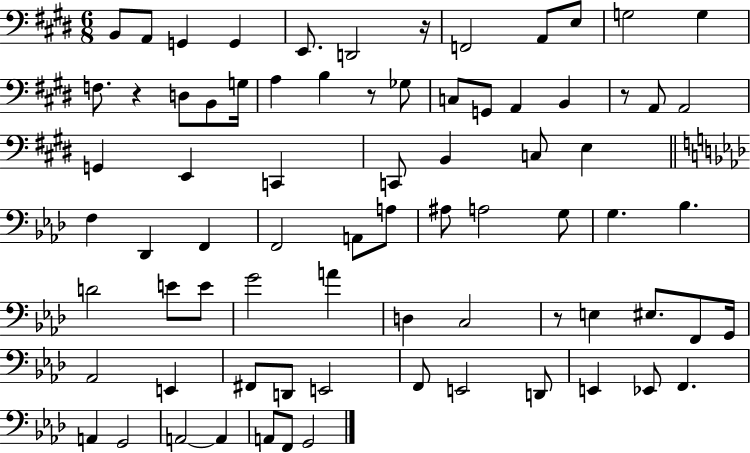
{
  \clef bass
  \numericTimeSignature
  \time 6/8
  \key e \major
  b,8 a,8 g,4 g,4 | e,8. d,2 r16 | f,2 a,8 e8 | g2 g4 | \break f8. r4 d8 b,8 g16 | a4 b4 r8 ges8 | c8 g,8 a,4 b,4 | r8 a,8 a,2 | \break g,4 e,4 c,4 | c,8 b,4 c8 e4 | \bar "||" \break \key aes \major f4 des,4 f,4 | f,2 a,8 a8 | ais8 a2 g8 | g4. bes4. | \break d'2 e'8 e'8 | g'2 a'4 | d4 c2 | r8 e4 eis8. f,8 g,16 | \break aes,2 e,4 | fis,8 d,8 e,2 | f,8 e,2 d,8 | e,4 ees,8 f,4. | \break a,4 g,2 | a,2~ a,4 | a,8 f,8 g,2 | \bar "|."
}